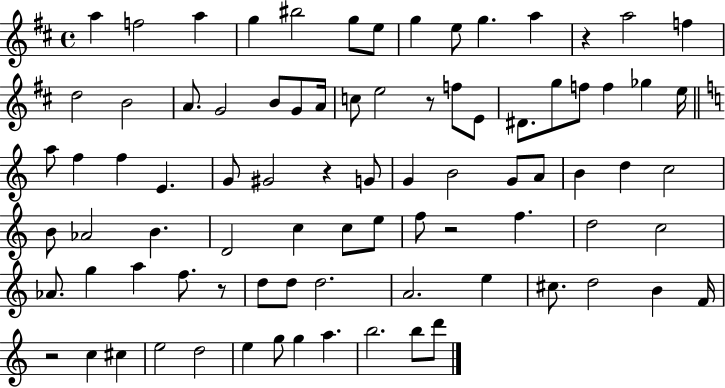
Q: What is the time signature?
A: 4/4